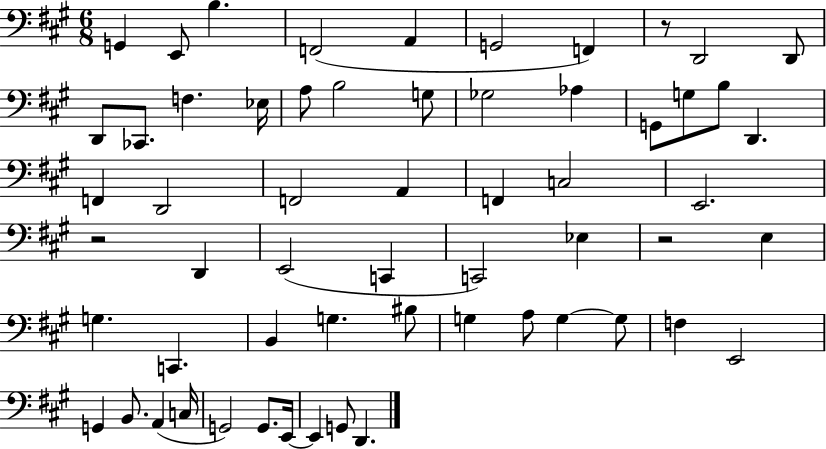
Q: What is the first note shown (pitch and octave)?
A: G2